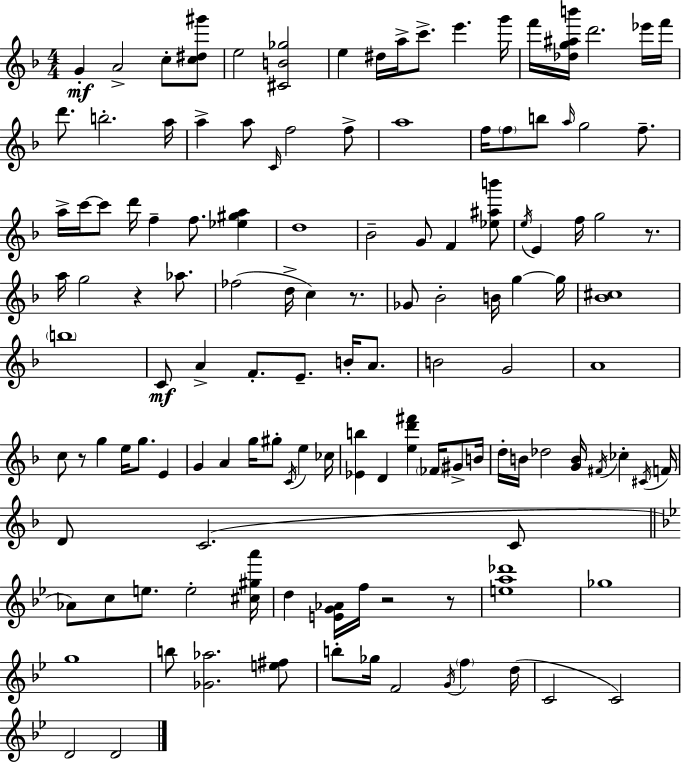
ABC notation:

X:1
T:
M:4/4
L:1/8
K:Dm
!mf!.G2 !accent!A4 .c [c^d^g'] | e4 [^C=B_g]4 | e2 ^d/2 !accent!a/2 !accent!c'3/2 e'3 g'/2 | f'/2 [_dg^a=b']/2 =d'6 _e'/2 f'/2 |
d'3/2 .=b6 a/2 | !accent!a2 a {C/2} f4 !accent!f | a8 | f/2 f =b {a/2} g4 !tenuto!f3/2 |
!accent!a/2 c'/2- c' d'/2 !tenuto!f2 f3/2 [_e^ga]2 | d8 | !tenuto!B4 G F2 [_e^a=b'] | {/e/2} E2 f/2 g4 z3/2 |
a/2 g4 z2 _a3/2 | (_f4 !accent!d/2 c2) z3/2 | _G .B4 =B/2 =g2- =g/2 | [B^c]8 |
=b8 | !mf!C !accent!A2 .F3/2 !tenuto!E3/2 .=B/2 A3/2 | =B4 G4 | A8 |
c z g2 e/2 g3/2 E2 | G2 A2 g/2 .^g {/C/2} e2 _c/2 | [_E=b]2 D2 [=ed'^f']2 _F/2 !accent!^G =B/2 | .d/2 =B/2 _d4 [G=B]/2 {/^F/2} ._c2 {/^C/2} =F/2 |
D (C6 C ||
K:Bb
_A) c =e3/2 .=e4 [^c^g=a']/2 | d2 [=EG_A]/2 f/2 z4 z | [=ea_d']8 | _g8 |
g8 | =b [_G_a]6 [=e^f] | .=b _g/2 F4 {/=G/2} f2 (d/2 | C4 C4) |
D4 D4 |]